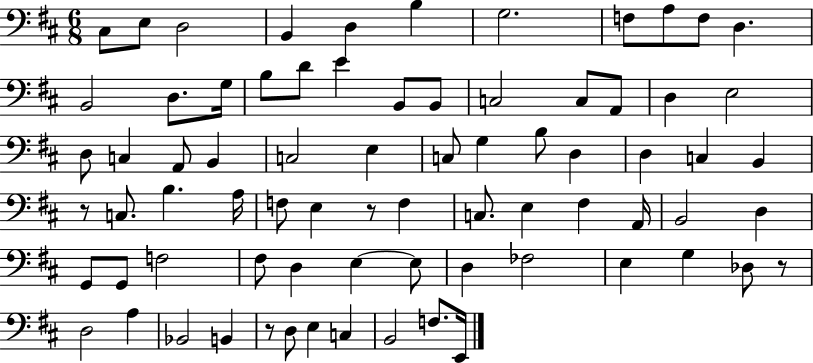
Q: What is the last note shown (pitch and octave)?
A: E2